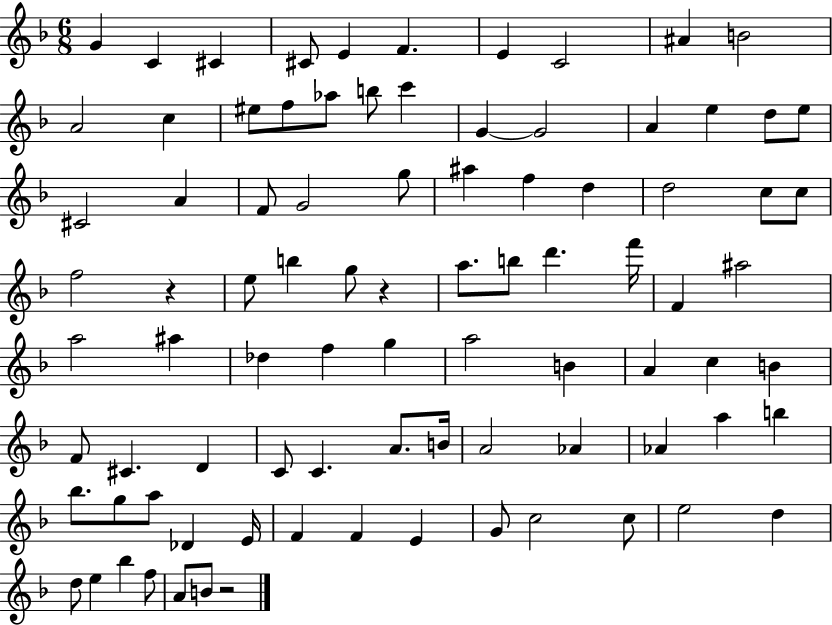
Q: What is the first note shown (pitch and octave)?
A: G4